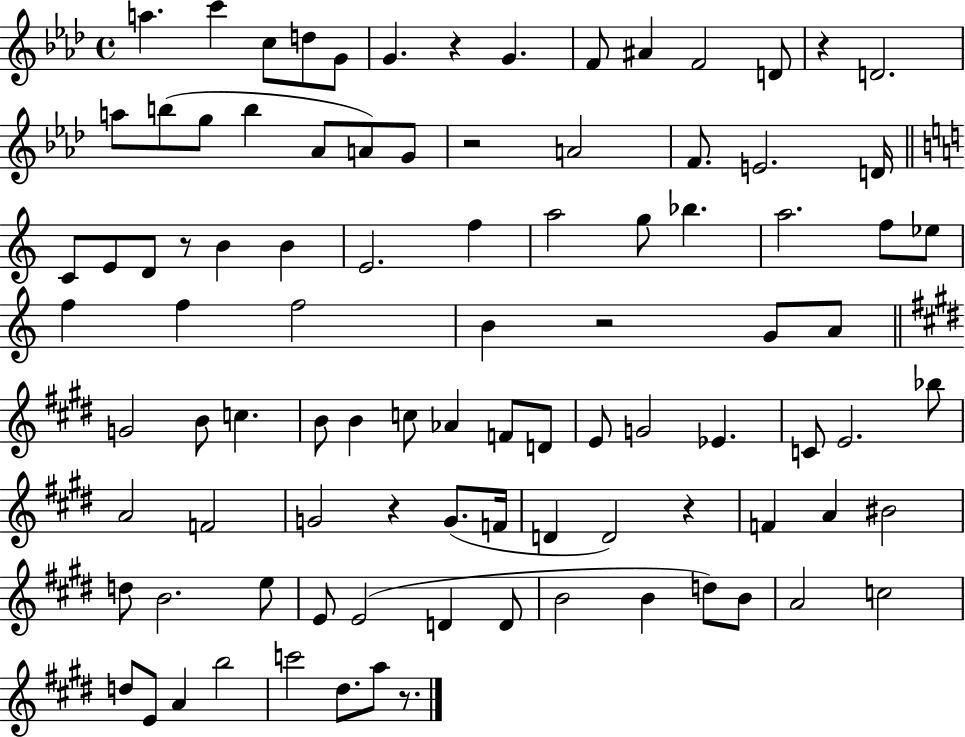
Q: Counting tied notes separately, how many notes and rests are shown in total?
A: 95